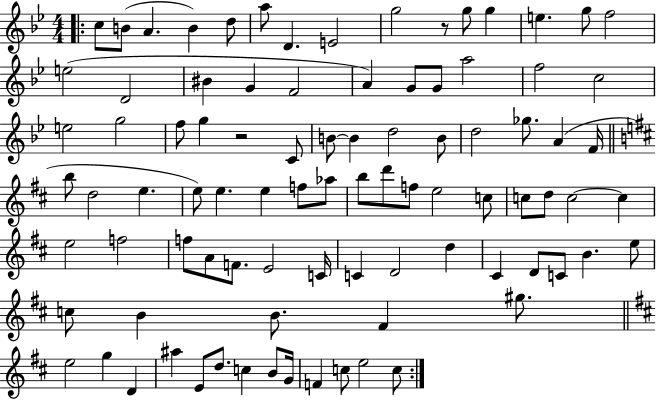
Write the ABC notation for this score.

X:1
T:
M:4/4
L:1/8
K:Bb
|: c (=B A3 =B2) d | a D3 =E4 | g4 z g g2 | =e3 g f4 |
(=e4 D4 | ^B2 G2 F4 | A2) G G a4 | f4 c4 |
=e4 g4 | f g2 z4 C | =B- =B2 d4 =B | d4 _g3/2 (A2 F/2 ||
K:D
b d4 e3 | e) e3 e2 =f _a | b d' =f e4 =c | =c d =c4- =c2 |
e4 =f4 | =f A =F3/2 E4 =C/2 | =C2 D4 d2 | C2 D =C B3 e |
=c B2 B3/2 F2 ^g3/2 ||
K:D
e4 g2 D2 | ^a2 E d3/2 =c2 B G/2 | =F2 =c e4 =c :|